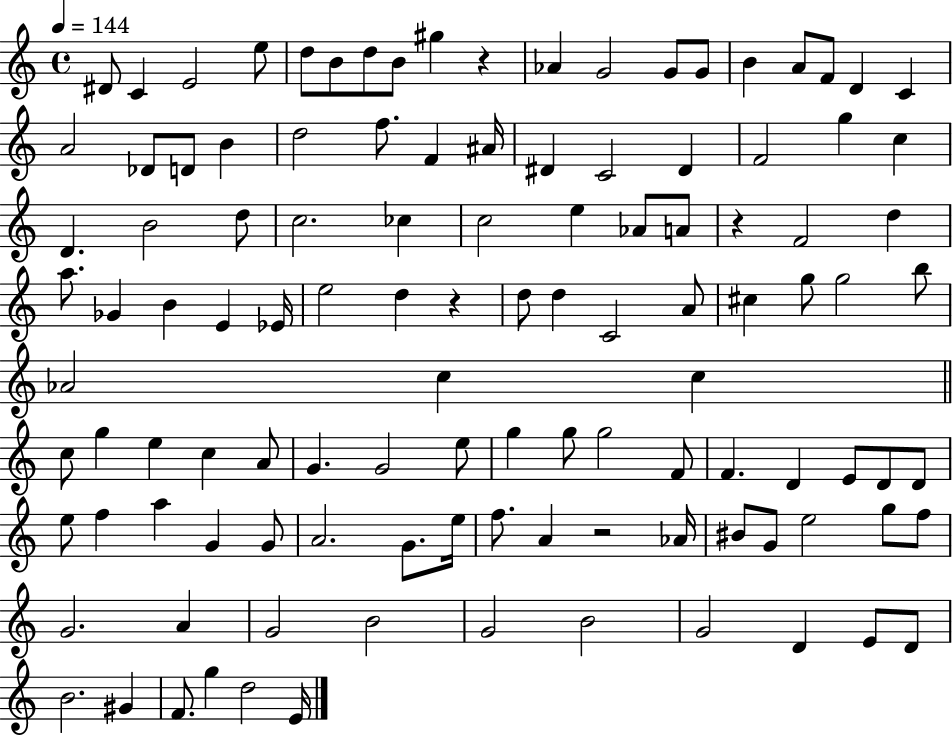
D#4/e C4/q E4/h E5/e D5/e B4/e D5/e B4/e G#5/q R/q Ab4/q G4/h G4/e G4/e B4/q A4/e F4/e D4/q C4/q A4/h Db4/e D4/e B4/q D5/h F5/e. F4/q A#4/s D#4/q C4/h D#4/q F4/h G5/q C5/q D4/q. B4/h D5/e C5/h. Cb5/q C5/h E5/q Ab4/e A4/e R/q F4/h D5/q A5/e. Gb4/q B4/q E4/q Eb4/s E5/h D5/q R/q D5/e D5/q C4/h A4/e C#5/q G5/e G5/h B5/e Ab4/h C5/q C5/q C5/e G5/q E5/q C5/q A4/e G4/q. G4/h E5/e G5/q G5/e G5/h F4/e F4/q. D4/q E4/e D4/e D4/e E5/e F5/q A5/q G4/q G4/e A4/h. G4/e. E5/s F5/e. A4/q R/h Ab4/s B#4/e G4/e E5/h G5/e F5/e G4/h. A4/q G4/h B4/h G4/h B4/h G4/h D4/q E4/e D4/e B4/h. G#4/q F4/e. G5/q D5/h E4/s